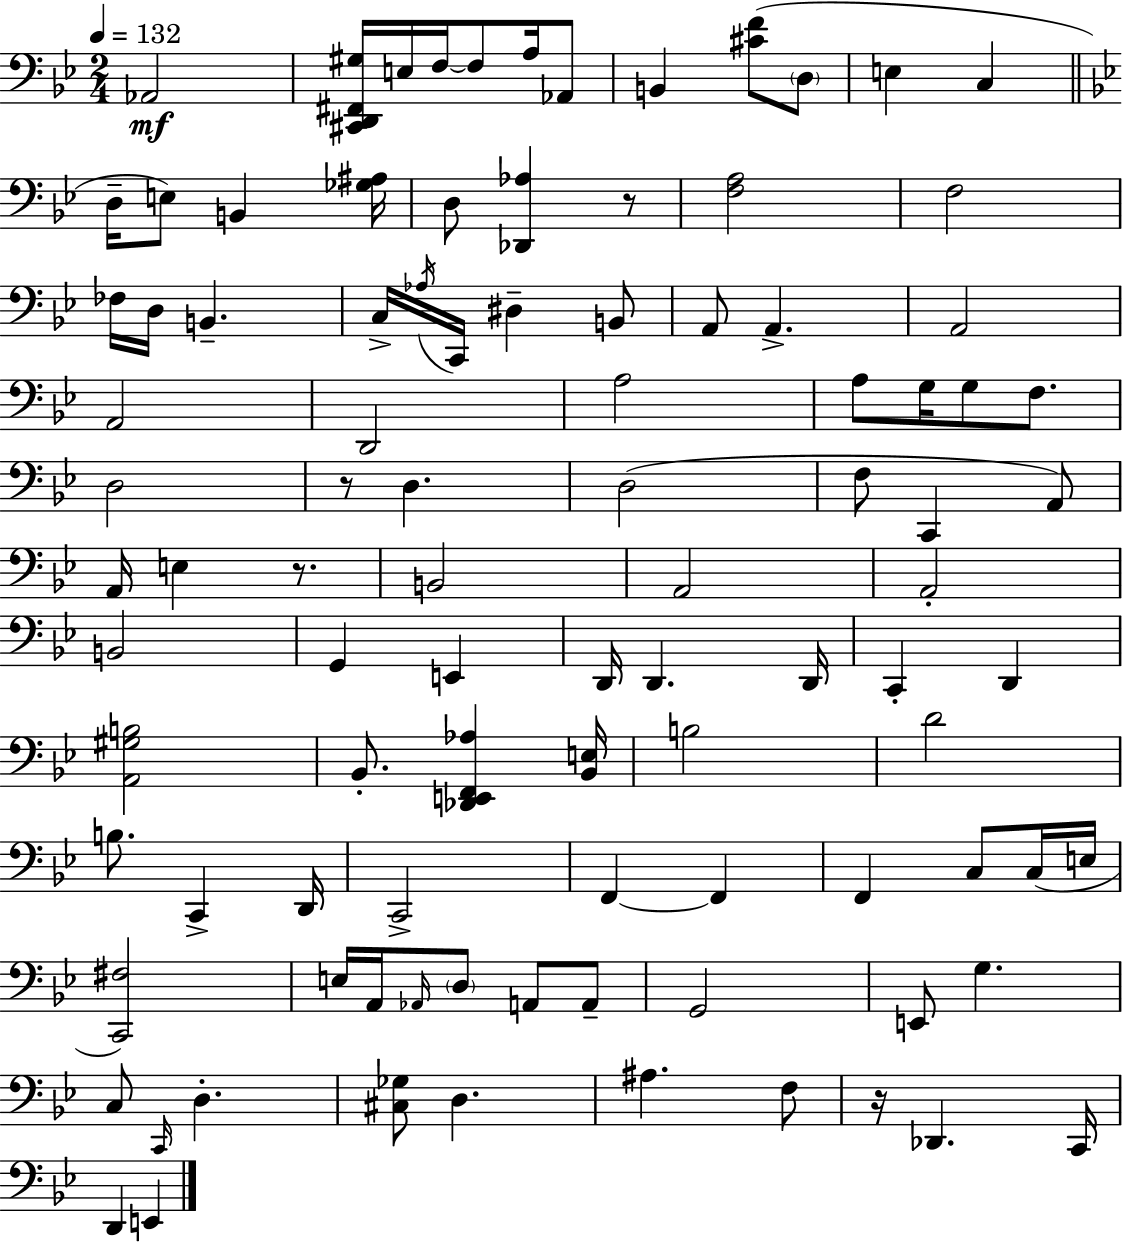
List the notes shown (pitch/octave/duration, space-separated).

Ab2/h [C#2,D2,F#2,G#3]/s E3/s F3/s F3/e A3/s Ab2/e B2/q [C#4,F4]/e D3/e E3/q C3/q D3/s E3/e B2/q [Gb3,A#3]/s D3/e [Db2,Ab3]/q R/e [F3,A3]/h F3/h Fb3/s D3/s B2/q. C3/s {Ab3/s} C2/s D#3/q B2/e A2/e A2/q. A2/h A2/h D2/h A3/h A3/e G3/s G3/e F3/e. D3/h R/e D3/q. D3/h F3/e C2/q A2/e A2/s E3/q R/e. B2/h A2/h A2/h B2/h G2/q E2/q D2/s D2/q. D2/s C2/q D2/q [A2,G#3,B3]/h Bb2/e. [Db2,E2,F2,Ab3]/q [Bb2,E3]/s B3/h D4/h B3/e. C2/q D2/s C2/h F2/q F2/q F2/q C3/e C3/s E3/s [C2,F#3]/h E3/s A2/s {Ab2/s} D3/e A2/e A2/e G2/h E2/e G3/q. C3/e {C2/s} D3/q. [C#3,Gb3]/e D3/q. A#3/q. F3/e R/s Db2/q. C2/s D2/q E2/q